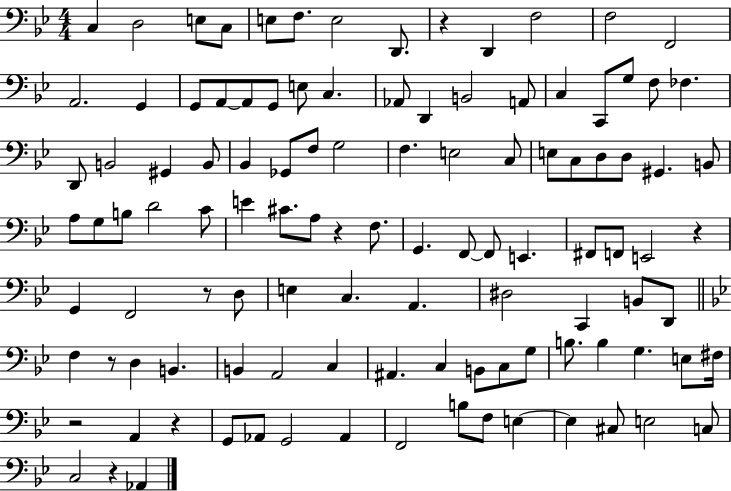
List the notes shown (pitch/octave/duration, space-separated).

C3/q D3/h E3/e C3/e E3/e F3/e. E3/h D2/e. R/q D2/q F3/h F3/h F2/h A2/h. G2/q G2/e A2/e A2/e G2/e E3/e C3/q. Ab2/e D2/q B2/h A2/e C3/q C2/e G3/e F3/e Fb3/q. D2/e B2/h G#2/q B2/e Bb2/q Gb2/e F3/e G3/h F3/q. E3/h C3/e E3/e C3/e D3/e D3/e G#2/q. B2/e A3/e G3/e B3/e D4/h C4/e E4/q C#4/e. A3/e R/q F3/e. G2/q. F2/e F2/e E2/q. F#2/e F2/e E2/h R/q G2/q F2/h R/e D3/e E3/q C3/q. A2/q. D#3/h C2/q B2/e D2/e F3/q R/e D3/q B2/q. B2/q A2/h C3/q A#2/q. C3/q B2/e C3/e G3/e B3/e. B3/q G3/q. E3/e F#3/s R/h A2/q R/q G2/e Ab2/e G2/h Ab2/q F2/h B3/e F3/e E3/q E3/q C#3/e E3/h C3/e C3/h R/q Ab2/q